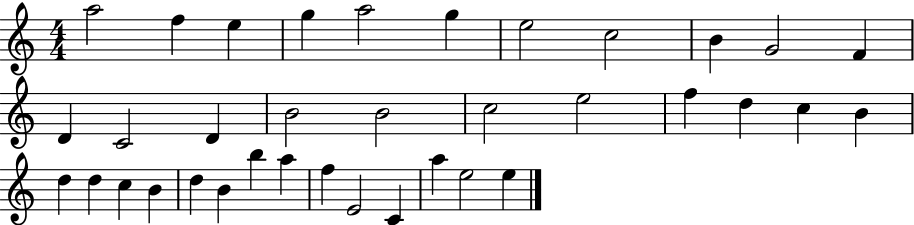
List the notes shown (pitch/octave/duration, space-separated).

A5/h F5/q E5/q G5/q A5/h G5/q E5/h C5/h B4/q G4/h F4/q D4/q C4/h D4/q B4/h B4/h C5/h E5/h F5/q D5/q C5/q B4/q D5/q D5/q C5/q B4/q D5/q B4/q B5/q A5/q F5/q E4/h C4/q A5/q E5/h E5/q